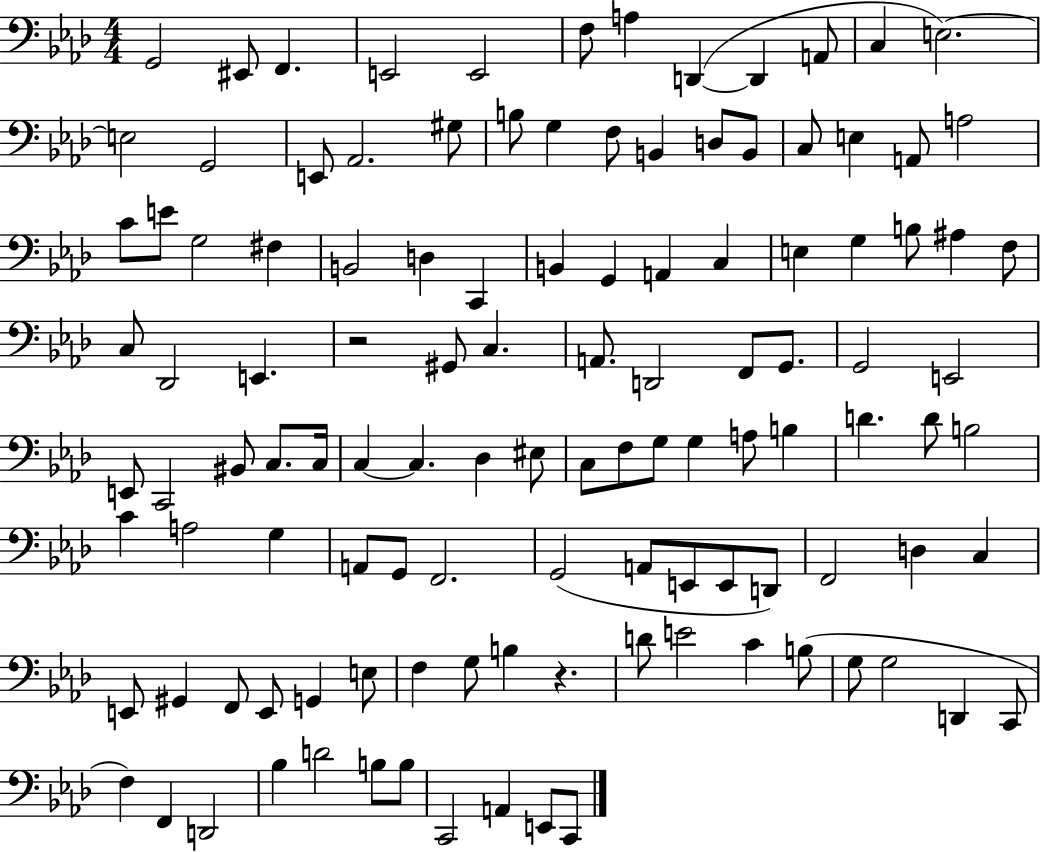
X:1
T:
M:4/4
L:1/8
K:Ab clef=bass
G,,4 ^E,, F,,3 | =E,,4 =E,,4 | F, =A,2 (=D,,2- =D,,2 =A,, | C,2 =E,6-) |
=E,4 G,,4 | =E,, A,,6 ^G, | =B, G,2 F, =B,,2 =D, =B,, | C, =E,2 =A,, =A,4 |
C =E G,4 ^F,2 | =B,,4 =D,2 C,,2 | =B,,2 G,,2 =A,,2 C,2 | =E,2 G,2 =B, ^A,2 F, |
C, D,,4 =E,,3 | z4 ^G,, C,3 | =A,,3/2 =D,,4 F,, G,,3/2 | G,,4 =E,,4 |
=E,, C,,4 ^B,, C,3/2 C,/2 | C,2- C,3 D,2 ^E, | C, F, G, G,2 =A, =B,2 | =D3 =D =B,4 |
C2 =A,4 G,2 | =A,, G,, F,,6 | (G,,4 =A,, =E,, =E,, =D,,) | F,,4 =D,2 C,2 |
=E,, ^G,,2 F,, =E,, =G,,2 =E, | F,2 G, =B,2 z3 | =D =E4 C2 (=B, | G, G,4 =D,,2 C,, |
F,2) F,,2 =D,,4 | B,2 =D4 =B, =B, | C,,4 =A,,2 =E,, C,, |]